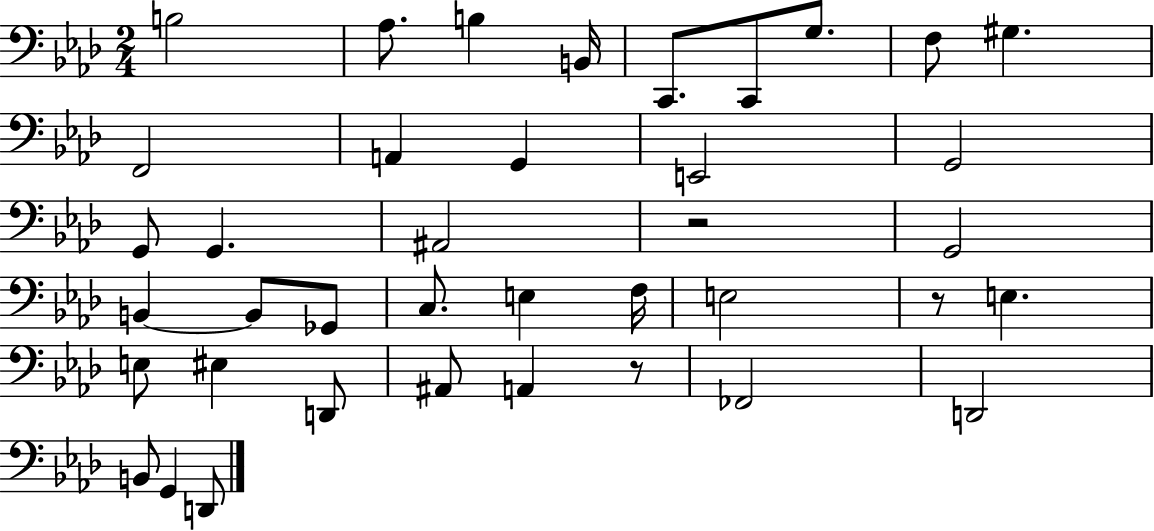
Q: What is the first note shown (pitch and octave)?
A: B3